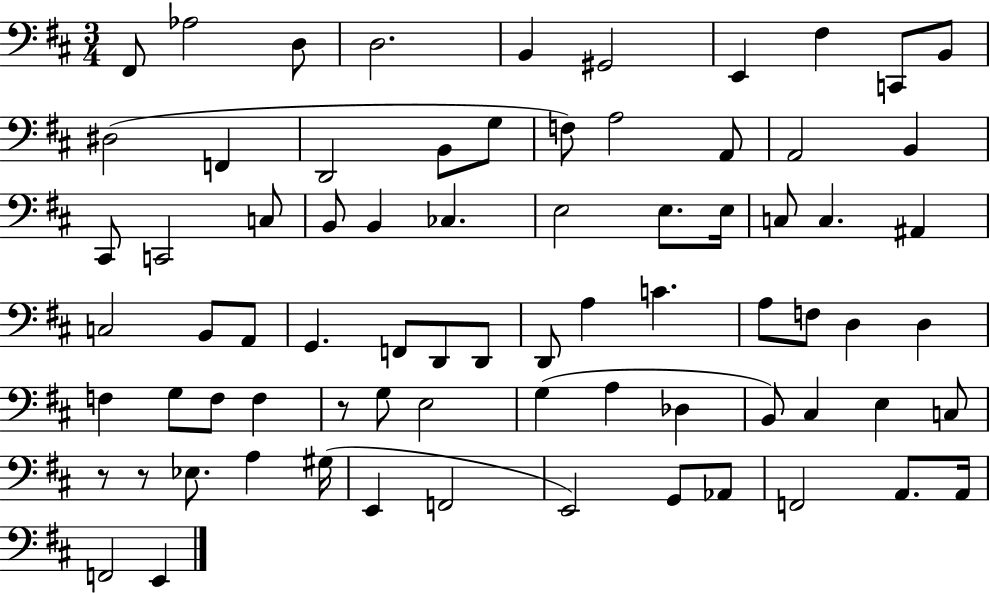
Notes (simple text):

F#2/e Ab3/h D3/e D3/h. B2/q G#2/h E2/q F#3/q C2/e B2/e D#3/h F2/q D2/h B2/e G3/e F3/e A3/h A2/e A2/h B2/q C#2/e C2/h C3/e B2/e B2/q Cb3/q. E3/h E3/e. E3/s C3/e C3/q. A#2/q C3/h B2/e A2/e G2/q. F2/e D2/e D2/e D2/e A3/q C4/q. A3/e F3/e D3/q D3/q F3/q G3/e F3/e F3/q R/e G3/e E3/h G3/q A3/q Db3/q B2/e C#3/q E3/q C3/e R/e R/e Eb3/e. A3/q G#3/s E2/q F2/h E2/h G2/e Ab2/e F2/h A2/e. A2/s F2/h E2/q